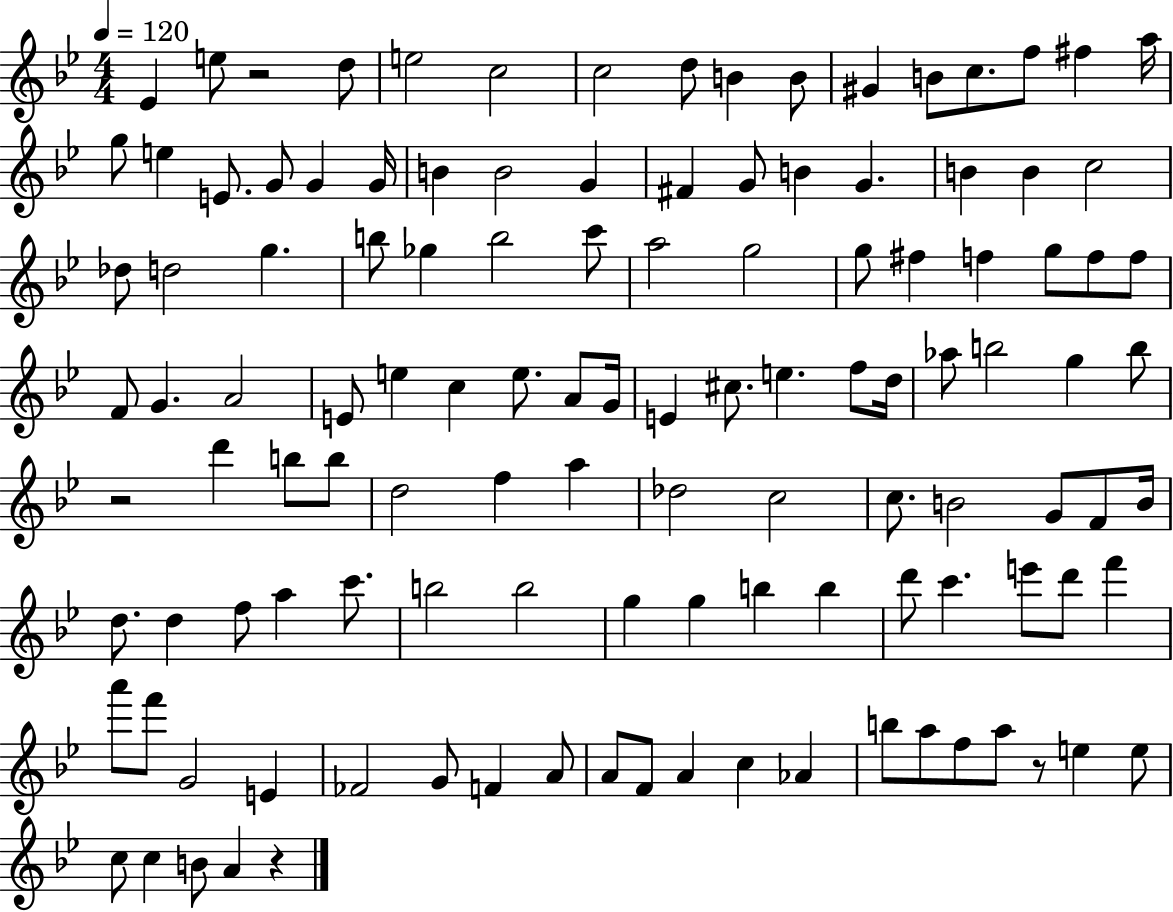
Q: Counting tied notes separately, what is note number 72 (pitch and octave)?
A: C5